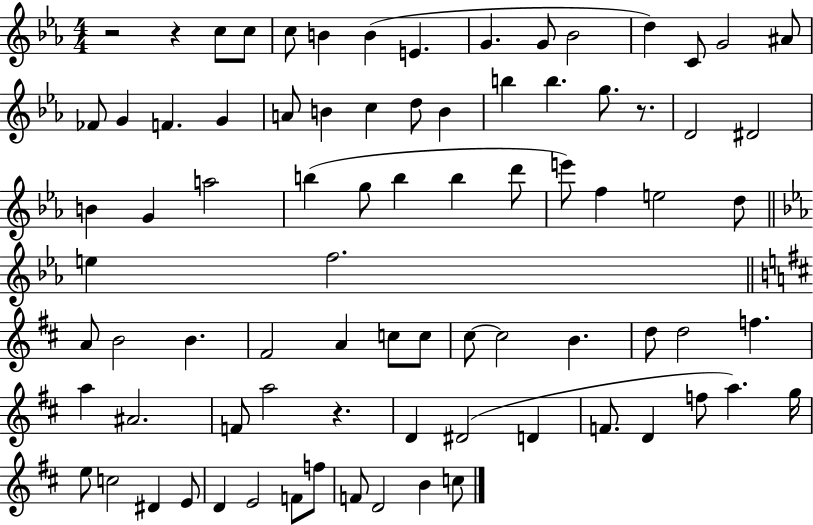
R/h R/q C5/e C5/e C5/e B4/q B4/q E4/q. G4/q. G4/e Bb4/h D5/q C4/e G4/h A#4/e Fb4/e G4/q F4/q. G4/q A4/e B4/q C5/q D5/e B4/q B5/q B5/q. G5/e. R/e. D4/h D#4/h B4/q G4/q A5/h B5/q G5/e B5/q B5/q D6/e E6/e F5/q E5/h D5/e E5/q F5/h. A4/e B4/h B4/q. F#4/h A4/q C5/e C5/e C#5/e C#5/h B4/q. D5/e D5/h F5/q. A5/q A#4/h. F4/e A5/h R/q. D4/q D#4/h D4/q F4/e. D4/q F5/e A5/q. G5/s E5/e C5/h D#4/q E4/e D4/q E4/h F4/e F5/e F4/e D4/h B4/q C5/e